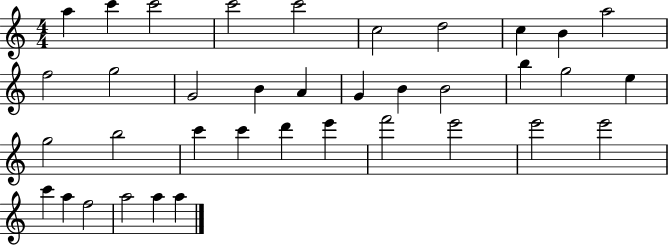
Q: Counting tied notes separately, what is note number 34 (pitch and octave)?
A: F5